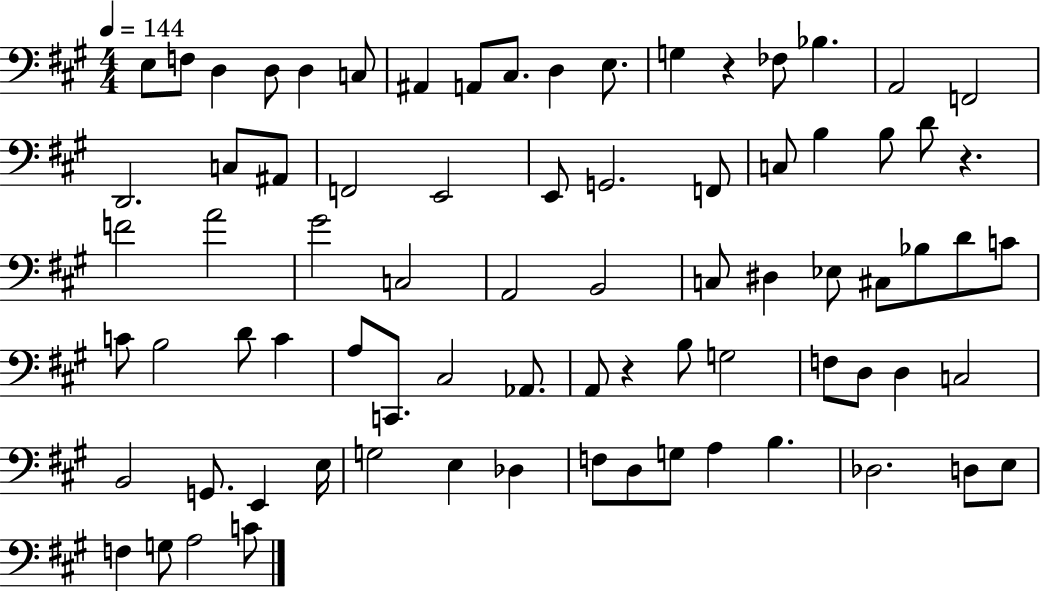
{
  \clef bass
  \numericTimeSignature
  \time 4/4
  \key a \major
  \tempo 4 = 144
  e8 f8 d4 d8 d4 c8 | ais,4 a,8 cis8. d4 e8. | g4 r4 fes8 bes4. | a,2 f,2 | \break d,2. c8 ais,8 | f,2 e,2 | e,8 g,2. f,8 | c8 b4 b8 d'8 r4. | \break f'2 a'2 | gis'2 c2 | a,2 b,2 | c8 dis4 ees8 cis8 bes8 d'8 c'8 | \break c'8 b2 d'8 c'4 | a8 c,8. cis2 aes,8. | a,8 r4 b8 g2 | f8 d8 d4 c2 | \break b,2 g,8. e,4 e16 | g2 e4 des4 | f8 d8 g8 a4 b4. | des2. d8 e8 | \break f4 g8 a2 c'8 | \bar "|."
}